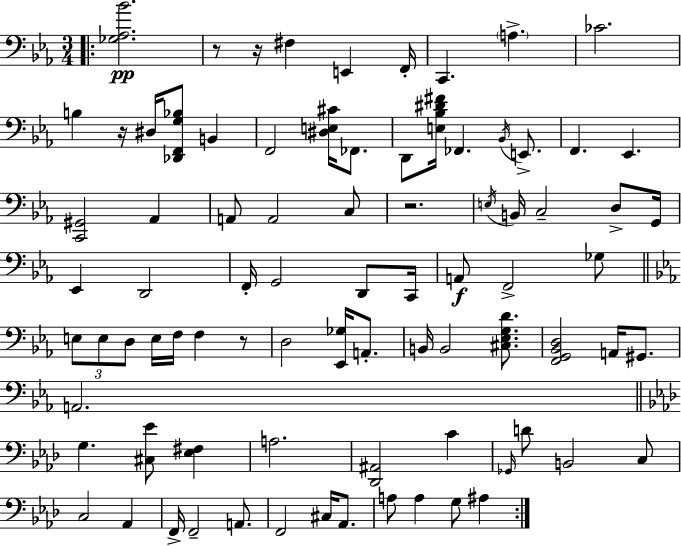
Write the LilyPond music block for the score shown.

{
  \clef bass
  \numericTimeSignature
  \time 3/4
  \key c \minor
  \repeat volta 2 { \bar ".|:" <ges aes bes'>2.\pp | r8 r16 fis4 e,4 f,16-. | c,4. \parenthesize a4.-> | ces'2. | \break b4 r16 dis16 <des, f, g bes>8 b,4 | f,2 <dis e cis'>16 fes,8. | d,8 <e bes dis' fis'>16 fes,4. \acciaccatura { bes,16 } e,8.-> | f,4. ees,4. | \break <c, gis,>2 aes,4 | a,8 a,2 c8 | r2. | \acciaccatura { e16 } b,16 c2-- d8-> g,16 | \break ees,4 d,2 | f,16-. g,2 d,8 c,16 | a,8\f f,2-> ges8 | \bar "||" \break \key c \minor \tuplet 3/2 { e8 e8 d8 } e16 f16 f4 r8 | d2 <ees, ges>16 a,8.-. | b,16 b,2 <cis ees g d'>8. | <f, g, bes, d>2 a,16 gis,8. | \break a,2. | \bar "||" \break \key aes \major g4. <cis ees'>8 <ees fis>4 | a2. | <des, ais,>2 c'4 | \grace { ges,16 } d'8 b,2 c8 | \break c2 aes,4 | f,16-> f,2-- a,8. | f,2 cis16 aes,8. | a8 a4 g8 ais4 | \break }
}